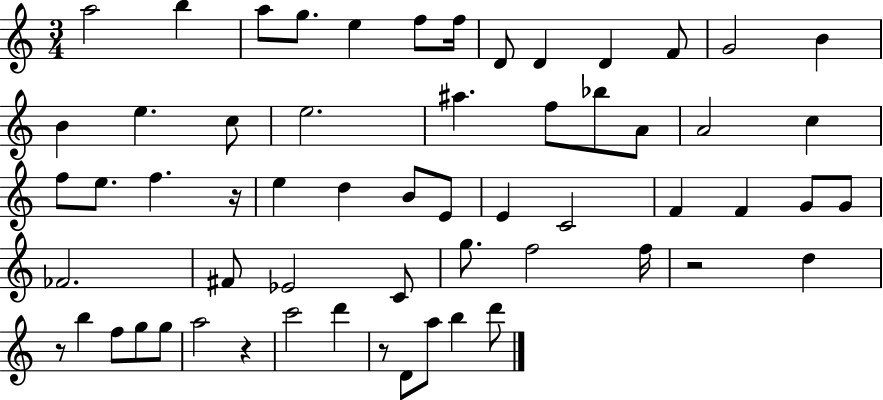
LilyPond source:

{
  \clef treble
  \numericTimeSignature
  \time 3/4
  \key c \major
  a''2 b''4 | a''8 g''8. e''4 f''8 f''16 | d'8 d'4 d'4 f'8 | g'2 b'4 | \break b'4 e''4. c''8 | e''2. | ais''4. f''8 bes''8 a'8 | a'2 c''4 | \break f''8 e''8. f''4. r16 | e''4 d''4 b'8 e'8 | e'4 c'2 | f'4 f'4 g'8 g'8 | \break fes'2. | fis'8 ees'2 c'8 | g''8. f''2 f''16 | r2 d''4 | \break r8 b''4 f''8 g''8 g''8 | a''2 r4 | c'''2 d'''4 | r8 d'8 a''8 b''4 d'''8 | \break \bar "|."
}